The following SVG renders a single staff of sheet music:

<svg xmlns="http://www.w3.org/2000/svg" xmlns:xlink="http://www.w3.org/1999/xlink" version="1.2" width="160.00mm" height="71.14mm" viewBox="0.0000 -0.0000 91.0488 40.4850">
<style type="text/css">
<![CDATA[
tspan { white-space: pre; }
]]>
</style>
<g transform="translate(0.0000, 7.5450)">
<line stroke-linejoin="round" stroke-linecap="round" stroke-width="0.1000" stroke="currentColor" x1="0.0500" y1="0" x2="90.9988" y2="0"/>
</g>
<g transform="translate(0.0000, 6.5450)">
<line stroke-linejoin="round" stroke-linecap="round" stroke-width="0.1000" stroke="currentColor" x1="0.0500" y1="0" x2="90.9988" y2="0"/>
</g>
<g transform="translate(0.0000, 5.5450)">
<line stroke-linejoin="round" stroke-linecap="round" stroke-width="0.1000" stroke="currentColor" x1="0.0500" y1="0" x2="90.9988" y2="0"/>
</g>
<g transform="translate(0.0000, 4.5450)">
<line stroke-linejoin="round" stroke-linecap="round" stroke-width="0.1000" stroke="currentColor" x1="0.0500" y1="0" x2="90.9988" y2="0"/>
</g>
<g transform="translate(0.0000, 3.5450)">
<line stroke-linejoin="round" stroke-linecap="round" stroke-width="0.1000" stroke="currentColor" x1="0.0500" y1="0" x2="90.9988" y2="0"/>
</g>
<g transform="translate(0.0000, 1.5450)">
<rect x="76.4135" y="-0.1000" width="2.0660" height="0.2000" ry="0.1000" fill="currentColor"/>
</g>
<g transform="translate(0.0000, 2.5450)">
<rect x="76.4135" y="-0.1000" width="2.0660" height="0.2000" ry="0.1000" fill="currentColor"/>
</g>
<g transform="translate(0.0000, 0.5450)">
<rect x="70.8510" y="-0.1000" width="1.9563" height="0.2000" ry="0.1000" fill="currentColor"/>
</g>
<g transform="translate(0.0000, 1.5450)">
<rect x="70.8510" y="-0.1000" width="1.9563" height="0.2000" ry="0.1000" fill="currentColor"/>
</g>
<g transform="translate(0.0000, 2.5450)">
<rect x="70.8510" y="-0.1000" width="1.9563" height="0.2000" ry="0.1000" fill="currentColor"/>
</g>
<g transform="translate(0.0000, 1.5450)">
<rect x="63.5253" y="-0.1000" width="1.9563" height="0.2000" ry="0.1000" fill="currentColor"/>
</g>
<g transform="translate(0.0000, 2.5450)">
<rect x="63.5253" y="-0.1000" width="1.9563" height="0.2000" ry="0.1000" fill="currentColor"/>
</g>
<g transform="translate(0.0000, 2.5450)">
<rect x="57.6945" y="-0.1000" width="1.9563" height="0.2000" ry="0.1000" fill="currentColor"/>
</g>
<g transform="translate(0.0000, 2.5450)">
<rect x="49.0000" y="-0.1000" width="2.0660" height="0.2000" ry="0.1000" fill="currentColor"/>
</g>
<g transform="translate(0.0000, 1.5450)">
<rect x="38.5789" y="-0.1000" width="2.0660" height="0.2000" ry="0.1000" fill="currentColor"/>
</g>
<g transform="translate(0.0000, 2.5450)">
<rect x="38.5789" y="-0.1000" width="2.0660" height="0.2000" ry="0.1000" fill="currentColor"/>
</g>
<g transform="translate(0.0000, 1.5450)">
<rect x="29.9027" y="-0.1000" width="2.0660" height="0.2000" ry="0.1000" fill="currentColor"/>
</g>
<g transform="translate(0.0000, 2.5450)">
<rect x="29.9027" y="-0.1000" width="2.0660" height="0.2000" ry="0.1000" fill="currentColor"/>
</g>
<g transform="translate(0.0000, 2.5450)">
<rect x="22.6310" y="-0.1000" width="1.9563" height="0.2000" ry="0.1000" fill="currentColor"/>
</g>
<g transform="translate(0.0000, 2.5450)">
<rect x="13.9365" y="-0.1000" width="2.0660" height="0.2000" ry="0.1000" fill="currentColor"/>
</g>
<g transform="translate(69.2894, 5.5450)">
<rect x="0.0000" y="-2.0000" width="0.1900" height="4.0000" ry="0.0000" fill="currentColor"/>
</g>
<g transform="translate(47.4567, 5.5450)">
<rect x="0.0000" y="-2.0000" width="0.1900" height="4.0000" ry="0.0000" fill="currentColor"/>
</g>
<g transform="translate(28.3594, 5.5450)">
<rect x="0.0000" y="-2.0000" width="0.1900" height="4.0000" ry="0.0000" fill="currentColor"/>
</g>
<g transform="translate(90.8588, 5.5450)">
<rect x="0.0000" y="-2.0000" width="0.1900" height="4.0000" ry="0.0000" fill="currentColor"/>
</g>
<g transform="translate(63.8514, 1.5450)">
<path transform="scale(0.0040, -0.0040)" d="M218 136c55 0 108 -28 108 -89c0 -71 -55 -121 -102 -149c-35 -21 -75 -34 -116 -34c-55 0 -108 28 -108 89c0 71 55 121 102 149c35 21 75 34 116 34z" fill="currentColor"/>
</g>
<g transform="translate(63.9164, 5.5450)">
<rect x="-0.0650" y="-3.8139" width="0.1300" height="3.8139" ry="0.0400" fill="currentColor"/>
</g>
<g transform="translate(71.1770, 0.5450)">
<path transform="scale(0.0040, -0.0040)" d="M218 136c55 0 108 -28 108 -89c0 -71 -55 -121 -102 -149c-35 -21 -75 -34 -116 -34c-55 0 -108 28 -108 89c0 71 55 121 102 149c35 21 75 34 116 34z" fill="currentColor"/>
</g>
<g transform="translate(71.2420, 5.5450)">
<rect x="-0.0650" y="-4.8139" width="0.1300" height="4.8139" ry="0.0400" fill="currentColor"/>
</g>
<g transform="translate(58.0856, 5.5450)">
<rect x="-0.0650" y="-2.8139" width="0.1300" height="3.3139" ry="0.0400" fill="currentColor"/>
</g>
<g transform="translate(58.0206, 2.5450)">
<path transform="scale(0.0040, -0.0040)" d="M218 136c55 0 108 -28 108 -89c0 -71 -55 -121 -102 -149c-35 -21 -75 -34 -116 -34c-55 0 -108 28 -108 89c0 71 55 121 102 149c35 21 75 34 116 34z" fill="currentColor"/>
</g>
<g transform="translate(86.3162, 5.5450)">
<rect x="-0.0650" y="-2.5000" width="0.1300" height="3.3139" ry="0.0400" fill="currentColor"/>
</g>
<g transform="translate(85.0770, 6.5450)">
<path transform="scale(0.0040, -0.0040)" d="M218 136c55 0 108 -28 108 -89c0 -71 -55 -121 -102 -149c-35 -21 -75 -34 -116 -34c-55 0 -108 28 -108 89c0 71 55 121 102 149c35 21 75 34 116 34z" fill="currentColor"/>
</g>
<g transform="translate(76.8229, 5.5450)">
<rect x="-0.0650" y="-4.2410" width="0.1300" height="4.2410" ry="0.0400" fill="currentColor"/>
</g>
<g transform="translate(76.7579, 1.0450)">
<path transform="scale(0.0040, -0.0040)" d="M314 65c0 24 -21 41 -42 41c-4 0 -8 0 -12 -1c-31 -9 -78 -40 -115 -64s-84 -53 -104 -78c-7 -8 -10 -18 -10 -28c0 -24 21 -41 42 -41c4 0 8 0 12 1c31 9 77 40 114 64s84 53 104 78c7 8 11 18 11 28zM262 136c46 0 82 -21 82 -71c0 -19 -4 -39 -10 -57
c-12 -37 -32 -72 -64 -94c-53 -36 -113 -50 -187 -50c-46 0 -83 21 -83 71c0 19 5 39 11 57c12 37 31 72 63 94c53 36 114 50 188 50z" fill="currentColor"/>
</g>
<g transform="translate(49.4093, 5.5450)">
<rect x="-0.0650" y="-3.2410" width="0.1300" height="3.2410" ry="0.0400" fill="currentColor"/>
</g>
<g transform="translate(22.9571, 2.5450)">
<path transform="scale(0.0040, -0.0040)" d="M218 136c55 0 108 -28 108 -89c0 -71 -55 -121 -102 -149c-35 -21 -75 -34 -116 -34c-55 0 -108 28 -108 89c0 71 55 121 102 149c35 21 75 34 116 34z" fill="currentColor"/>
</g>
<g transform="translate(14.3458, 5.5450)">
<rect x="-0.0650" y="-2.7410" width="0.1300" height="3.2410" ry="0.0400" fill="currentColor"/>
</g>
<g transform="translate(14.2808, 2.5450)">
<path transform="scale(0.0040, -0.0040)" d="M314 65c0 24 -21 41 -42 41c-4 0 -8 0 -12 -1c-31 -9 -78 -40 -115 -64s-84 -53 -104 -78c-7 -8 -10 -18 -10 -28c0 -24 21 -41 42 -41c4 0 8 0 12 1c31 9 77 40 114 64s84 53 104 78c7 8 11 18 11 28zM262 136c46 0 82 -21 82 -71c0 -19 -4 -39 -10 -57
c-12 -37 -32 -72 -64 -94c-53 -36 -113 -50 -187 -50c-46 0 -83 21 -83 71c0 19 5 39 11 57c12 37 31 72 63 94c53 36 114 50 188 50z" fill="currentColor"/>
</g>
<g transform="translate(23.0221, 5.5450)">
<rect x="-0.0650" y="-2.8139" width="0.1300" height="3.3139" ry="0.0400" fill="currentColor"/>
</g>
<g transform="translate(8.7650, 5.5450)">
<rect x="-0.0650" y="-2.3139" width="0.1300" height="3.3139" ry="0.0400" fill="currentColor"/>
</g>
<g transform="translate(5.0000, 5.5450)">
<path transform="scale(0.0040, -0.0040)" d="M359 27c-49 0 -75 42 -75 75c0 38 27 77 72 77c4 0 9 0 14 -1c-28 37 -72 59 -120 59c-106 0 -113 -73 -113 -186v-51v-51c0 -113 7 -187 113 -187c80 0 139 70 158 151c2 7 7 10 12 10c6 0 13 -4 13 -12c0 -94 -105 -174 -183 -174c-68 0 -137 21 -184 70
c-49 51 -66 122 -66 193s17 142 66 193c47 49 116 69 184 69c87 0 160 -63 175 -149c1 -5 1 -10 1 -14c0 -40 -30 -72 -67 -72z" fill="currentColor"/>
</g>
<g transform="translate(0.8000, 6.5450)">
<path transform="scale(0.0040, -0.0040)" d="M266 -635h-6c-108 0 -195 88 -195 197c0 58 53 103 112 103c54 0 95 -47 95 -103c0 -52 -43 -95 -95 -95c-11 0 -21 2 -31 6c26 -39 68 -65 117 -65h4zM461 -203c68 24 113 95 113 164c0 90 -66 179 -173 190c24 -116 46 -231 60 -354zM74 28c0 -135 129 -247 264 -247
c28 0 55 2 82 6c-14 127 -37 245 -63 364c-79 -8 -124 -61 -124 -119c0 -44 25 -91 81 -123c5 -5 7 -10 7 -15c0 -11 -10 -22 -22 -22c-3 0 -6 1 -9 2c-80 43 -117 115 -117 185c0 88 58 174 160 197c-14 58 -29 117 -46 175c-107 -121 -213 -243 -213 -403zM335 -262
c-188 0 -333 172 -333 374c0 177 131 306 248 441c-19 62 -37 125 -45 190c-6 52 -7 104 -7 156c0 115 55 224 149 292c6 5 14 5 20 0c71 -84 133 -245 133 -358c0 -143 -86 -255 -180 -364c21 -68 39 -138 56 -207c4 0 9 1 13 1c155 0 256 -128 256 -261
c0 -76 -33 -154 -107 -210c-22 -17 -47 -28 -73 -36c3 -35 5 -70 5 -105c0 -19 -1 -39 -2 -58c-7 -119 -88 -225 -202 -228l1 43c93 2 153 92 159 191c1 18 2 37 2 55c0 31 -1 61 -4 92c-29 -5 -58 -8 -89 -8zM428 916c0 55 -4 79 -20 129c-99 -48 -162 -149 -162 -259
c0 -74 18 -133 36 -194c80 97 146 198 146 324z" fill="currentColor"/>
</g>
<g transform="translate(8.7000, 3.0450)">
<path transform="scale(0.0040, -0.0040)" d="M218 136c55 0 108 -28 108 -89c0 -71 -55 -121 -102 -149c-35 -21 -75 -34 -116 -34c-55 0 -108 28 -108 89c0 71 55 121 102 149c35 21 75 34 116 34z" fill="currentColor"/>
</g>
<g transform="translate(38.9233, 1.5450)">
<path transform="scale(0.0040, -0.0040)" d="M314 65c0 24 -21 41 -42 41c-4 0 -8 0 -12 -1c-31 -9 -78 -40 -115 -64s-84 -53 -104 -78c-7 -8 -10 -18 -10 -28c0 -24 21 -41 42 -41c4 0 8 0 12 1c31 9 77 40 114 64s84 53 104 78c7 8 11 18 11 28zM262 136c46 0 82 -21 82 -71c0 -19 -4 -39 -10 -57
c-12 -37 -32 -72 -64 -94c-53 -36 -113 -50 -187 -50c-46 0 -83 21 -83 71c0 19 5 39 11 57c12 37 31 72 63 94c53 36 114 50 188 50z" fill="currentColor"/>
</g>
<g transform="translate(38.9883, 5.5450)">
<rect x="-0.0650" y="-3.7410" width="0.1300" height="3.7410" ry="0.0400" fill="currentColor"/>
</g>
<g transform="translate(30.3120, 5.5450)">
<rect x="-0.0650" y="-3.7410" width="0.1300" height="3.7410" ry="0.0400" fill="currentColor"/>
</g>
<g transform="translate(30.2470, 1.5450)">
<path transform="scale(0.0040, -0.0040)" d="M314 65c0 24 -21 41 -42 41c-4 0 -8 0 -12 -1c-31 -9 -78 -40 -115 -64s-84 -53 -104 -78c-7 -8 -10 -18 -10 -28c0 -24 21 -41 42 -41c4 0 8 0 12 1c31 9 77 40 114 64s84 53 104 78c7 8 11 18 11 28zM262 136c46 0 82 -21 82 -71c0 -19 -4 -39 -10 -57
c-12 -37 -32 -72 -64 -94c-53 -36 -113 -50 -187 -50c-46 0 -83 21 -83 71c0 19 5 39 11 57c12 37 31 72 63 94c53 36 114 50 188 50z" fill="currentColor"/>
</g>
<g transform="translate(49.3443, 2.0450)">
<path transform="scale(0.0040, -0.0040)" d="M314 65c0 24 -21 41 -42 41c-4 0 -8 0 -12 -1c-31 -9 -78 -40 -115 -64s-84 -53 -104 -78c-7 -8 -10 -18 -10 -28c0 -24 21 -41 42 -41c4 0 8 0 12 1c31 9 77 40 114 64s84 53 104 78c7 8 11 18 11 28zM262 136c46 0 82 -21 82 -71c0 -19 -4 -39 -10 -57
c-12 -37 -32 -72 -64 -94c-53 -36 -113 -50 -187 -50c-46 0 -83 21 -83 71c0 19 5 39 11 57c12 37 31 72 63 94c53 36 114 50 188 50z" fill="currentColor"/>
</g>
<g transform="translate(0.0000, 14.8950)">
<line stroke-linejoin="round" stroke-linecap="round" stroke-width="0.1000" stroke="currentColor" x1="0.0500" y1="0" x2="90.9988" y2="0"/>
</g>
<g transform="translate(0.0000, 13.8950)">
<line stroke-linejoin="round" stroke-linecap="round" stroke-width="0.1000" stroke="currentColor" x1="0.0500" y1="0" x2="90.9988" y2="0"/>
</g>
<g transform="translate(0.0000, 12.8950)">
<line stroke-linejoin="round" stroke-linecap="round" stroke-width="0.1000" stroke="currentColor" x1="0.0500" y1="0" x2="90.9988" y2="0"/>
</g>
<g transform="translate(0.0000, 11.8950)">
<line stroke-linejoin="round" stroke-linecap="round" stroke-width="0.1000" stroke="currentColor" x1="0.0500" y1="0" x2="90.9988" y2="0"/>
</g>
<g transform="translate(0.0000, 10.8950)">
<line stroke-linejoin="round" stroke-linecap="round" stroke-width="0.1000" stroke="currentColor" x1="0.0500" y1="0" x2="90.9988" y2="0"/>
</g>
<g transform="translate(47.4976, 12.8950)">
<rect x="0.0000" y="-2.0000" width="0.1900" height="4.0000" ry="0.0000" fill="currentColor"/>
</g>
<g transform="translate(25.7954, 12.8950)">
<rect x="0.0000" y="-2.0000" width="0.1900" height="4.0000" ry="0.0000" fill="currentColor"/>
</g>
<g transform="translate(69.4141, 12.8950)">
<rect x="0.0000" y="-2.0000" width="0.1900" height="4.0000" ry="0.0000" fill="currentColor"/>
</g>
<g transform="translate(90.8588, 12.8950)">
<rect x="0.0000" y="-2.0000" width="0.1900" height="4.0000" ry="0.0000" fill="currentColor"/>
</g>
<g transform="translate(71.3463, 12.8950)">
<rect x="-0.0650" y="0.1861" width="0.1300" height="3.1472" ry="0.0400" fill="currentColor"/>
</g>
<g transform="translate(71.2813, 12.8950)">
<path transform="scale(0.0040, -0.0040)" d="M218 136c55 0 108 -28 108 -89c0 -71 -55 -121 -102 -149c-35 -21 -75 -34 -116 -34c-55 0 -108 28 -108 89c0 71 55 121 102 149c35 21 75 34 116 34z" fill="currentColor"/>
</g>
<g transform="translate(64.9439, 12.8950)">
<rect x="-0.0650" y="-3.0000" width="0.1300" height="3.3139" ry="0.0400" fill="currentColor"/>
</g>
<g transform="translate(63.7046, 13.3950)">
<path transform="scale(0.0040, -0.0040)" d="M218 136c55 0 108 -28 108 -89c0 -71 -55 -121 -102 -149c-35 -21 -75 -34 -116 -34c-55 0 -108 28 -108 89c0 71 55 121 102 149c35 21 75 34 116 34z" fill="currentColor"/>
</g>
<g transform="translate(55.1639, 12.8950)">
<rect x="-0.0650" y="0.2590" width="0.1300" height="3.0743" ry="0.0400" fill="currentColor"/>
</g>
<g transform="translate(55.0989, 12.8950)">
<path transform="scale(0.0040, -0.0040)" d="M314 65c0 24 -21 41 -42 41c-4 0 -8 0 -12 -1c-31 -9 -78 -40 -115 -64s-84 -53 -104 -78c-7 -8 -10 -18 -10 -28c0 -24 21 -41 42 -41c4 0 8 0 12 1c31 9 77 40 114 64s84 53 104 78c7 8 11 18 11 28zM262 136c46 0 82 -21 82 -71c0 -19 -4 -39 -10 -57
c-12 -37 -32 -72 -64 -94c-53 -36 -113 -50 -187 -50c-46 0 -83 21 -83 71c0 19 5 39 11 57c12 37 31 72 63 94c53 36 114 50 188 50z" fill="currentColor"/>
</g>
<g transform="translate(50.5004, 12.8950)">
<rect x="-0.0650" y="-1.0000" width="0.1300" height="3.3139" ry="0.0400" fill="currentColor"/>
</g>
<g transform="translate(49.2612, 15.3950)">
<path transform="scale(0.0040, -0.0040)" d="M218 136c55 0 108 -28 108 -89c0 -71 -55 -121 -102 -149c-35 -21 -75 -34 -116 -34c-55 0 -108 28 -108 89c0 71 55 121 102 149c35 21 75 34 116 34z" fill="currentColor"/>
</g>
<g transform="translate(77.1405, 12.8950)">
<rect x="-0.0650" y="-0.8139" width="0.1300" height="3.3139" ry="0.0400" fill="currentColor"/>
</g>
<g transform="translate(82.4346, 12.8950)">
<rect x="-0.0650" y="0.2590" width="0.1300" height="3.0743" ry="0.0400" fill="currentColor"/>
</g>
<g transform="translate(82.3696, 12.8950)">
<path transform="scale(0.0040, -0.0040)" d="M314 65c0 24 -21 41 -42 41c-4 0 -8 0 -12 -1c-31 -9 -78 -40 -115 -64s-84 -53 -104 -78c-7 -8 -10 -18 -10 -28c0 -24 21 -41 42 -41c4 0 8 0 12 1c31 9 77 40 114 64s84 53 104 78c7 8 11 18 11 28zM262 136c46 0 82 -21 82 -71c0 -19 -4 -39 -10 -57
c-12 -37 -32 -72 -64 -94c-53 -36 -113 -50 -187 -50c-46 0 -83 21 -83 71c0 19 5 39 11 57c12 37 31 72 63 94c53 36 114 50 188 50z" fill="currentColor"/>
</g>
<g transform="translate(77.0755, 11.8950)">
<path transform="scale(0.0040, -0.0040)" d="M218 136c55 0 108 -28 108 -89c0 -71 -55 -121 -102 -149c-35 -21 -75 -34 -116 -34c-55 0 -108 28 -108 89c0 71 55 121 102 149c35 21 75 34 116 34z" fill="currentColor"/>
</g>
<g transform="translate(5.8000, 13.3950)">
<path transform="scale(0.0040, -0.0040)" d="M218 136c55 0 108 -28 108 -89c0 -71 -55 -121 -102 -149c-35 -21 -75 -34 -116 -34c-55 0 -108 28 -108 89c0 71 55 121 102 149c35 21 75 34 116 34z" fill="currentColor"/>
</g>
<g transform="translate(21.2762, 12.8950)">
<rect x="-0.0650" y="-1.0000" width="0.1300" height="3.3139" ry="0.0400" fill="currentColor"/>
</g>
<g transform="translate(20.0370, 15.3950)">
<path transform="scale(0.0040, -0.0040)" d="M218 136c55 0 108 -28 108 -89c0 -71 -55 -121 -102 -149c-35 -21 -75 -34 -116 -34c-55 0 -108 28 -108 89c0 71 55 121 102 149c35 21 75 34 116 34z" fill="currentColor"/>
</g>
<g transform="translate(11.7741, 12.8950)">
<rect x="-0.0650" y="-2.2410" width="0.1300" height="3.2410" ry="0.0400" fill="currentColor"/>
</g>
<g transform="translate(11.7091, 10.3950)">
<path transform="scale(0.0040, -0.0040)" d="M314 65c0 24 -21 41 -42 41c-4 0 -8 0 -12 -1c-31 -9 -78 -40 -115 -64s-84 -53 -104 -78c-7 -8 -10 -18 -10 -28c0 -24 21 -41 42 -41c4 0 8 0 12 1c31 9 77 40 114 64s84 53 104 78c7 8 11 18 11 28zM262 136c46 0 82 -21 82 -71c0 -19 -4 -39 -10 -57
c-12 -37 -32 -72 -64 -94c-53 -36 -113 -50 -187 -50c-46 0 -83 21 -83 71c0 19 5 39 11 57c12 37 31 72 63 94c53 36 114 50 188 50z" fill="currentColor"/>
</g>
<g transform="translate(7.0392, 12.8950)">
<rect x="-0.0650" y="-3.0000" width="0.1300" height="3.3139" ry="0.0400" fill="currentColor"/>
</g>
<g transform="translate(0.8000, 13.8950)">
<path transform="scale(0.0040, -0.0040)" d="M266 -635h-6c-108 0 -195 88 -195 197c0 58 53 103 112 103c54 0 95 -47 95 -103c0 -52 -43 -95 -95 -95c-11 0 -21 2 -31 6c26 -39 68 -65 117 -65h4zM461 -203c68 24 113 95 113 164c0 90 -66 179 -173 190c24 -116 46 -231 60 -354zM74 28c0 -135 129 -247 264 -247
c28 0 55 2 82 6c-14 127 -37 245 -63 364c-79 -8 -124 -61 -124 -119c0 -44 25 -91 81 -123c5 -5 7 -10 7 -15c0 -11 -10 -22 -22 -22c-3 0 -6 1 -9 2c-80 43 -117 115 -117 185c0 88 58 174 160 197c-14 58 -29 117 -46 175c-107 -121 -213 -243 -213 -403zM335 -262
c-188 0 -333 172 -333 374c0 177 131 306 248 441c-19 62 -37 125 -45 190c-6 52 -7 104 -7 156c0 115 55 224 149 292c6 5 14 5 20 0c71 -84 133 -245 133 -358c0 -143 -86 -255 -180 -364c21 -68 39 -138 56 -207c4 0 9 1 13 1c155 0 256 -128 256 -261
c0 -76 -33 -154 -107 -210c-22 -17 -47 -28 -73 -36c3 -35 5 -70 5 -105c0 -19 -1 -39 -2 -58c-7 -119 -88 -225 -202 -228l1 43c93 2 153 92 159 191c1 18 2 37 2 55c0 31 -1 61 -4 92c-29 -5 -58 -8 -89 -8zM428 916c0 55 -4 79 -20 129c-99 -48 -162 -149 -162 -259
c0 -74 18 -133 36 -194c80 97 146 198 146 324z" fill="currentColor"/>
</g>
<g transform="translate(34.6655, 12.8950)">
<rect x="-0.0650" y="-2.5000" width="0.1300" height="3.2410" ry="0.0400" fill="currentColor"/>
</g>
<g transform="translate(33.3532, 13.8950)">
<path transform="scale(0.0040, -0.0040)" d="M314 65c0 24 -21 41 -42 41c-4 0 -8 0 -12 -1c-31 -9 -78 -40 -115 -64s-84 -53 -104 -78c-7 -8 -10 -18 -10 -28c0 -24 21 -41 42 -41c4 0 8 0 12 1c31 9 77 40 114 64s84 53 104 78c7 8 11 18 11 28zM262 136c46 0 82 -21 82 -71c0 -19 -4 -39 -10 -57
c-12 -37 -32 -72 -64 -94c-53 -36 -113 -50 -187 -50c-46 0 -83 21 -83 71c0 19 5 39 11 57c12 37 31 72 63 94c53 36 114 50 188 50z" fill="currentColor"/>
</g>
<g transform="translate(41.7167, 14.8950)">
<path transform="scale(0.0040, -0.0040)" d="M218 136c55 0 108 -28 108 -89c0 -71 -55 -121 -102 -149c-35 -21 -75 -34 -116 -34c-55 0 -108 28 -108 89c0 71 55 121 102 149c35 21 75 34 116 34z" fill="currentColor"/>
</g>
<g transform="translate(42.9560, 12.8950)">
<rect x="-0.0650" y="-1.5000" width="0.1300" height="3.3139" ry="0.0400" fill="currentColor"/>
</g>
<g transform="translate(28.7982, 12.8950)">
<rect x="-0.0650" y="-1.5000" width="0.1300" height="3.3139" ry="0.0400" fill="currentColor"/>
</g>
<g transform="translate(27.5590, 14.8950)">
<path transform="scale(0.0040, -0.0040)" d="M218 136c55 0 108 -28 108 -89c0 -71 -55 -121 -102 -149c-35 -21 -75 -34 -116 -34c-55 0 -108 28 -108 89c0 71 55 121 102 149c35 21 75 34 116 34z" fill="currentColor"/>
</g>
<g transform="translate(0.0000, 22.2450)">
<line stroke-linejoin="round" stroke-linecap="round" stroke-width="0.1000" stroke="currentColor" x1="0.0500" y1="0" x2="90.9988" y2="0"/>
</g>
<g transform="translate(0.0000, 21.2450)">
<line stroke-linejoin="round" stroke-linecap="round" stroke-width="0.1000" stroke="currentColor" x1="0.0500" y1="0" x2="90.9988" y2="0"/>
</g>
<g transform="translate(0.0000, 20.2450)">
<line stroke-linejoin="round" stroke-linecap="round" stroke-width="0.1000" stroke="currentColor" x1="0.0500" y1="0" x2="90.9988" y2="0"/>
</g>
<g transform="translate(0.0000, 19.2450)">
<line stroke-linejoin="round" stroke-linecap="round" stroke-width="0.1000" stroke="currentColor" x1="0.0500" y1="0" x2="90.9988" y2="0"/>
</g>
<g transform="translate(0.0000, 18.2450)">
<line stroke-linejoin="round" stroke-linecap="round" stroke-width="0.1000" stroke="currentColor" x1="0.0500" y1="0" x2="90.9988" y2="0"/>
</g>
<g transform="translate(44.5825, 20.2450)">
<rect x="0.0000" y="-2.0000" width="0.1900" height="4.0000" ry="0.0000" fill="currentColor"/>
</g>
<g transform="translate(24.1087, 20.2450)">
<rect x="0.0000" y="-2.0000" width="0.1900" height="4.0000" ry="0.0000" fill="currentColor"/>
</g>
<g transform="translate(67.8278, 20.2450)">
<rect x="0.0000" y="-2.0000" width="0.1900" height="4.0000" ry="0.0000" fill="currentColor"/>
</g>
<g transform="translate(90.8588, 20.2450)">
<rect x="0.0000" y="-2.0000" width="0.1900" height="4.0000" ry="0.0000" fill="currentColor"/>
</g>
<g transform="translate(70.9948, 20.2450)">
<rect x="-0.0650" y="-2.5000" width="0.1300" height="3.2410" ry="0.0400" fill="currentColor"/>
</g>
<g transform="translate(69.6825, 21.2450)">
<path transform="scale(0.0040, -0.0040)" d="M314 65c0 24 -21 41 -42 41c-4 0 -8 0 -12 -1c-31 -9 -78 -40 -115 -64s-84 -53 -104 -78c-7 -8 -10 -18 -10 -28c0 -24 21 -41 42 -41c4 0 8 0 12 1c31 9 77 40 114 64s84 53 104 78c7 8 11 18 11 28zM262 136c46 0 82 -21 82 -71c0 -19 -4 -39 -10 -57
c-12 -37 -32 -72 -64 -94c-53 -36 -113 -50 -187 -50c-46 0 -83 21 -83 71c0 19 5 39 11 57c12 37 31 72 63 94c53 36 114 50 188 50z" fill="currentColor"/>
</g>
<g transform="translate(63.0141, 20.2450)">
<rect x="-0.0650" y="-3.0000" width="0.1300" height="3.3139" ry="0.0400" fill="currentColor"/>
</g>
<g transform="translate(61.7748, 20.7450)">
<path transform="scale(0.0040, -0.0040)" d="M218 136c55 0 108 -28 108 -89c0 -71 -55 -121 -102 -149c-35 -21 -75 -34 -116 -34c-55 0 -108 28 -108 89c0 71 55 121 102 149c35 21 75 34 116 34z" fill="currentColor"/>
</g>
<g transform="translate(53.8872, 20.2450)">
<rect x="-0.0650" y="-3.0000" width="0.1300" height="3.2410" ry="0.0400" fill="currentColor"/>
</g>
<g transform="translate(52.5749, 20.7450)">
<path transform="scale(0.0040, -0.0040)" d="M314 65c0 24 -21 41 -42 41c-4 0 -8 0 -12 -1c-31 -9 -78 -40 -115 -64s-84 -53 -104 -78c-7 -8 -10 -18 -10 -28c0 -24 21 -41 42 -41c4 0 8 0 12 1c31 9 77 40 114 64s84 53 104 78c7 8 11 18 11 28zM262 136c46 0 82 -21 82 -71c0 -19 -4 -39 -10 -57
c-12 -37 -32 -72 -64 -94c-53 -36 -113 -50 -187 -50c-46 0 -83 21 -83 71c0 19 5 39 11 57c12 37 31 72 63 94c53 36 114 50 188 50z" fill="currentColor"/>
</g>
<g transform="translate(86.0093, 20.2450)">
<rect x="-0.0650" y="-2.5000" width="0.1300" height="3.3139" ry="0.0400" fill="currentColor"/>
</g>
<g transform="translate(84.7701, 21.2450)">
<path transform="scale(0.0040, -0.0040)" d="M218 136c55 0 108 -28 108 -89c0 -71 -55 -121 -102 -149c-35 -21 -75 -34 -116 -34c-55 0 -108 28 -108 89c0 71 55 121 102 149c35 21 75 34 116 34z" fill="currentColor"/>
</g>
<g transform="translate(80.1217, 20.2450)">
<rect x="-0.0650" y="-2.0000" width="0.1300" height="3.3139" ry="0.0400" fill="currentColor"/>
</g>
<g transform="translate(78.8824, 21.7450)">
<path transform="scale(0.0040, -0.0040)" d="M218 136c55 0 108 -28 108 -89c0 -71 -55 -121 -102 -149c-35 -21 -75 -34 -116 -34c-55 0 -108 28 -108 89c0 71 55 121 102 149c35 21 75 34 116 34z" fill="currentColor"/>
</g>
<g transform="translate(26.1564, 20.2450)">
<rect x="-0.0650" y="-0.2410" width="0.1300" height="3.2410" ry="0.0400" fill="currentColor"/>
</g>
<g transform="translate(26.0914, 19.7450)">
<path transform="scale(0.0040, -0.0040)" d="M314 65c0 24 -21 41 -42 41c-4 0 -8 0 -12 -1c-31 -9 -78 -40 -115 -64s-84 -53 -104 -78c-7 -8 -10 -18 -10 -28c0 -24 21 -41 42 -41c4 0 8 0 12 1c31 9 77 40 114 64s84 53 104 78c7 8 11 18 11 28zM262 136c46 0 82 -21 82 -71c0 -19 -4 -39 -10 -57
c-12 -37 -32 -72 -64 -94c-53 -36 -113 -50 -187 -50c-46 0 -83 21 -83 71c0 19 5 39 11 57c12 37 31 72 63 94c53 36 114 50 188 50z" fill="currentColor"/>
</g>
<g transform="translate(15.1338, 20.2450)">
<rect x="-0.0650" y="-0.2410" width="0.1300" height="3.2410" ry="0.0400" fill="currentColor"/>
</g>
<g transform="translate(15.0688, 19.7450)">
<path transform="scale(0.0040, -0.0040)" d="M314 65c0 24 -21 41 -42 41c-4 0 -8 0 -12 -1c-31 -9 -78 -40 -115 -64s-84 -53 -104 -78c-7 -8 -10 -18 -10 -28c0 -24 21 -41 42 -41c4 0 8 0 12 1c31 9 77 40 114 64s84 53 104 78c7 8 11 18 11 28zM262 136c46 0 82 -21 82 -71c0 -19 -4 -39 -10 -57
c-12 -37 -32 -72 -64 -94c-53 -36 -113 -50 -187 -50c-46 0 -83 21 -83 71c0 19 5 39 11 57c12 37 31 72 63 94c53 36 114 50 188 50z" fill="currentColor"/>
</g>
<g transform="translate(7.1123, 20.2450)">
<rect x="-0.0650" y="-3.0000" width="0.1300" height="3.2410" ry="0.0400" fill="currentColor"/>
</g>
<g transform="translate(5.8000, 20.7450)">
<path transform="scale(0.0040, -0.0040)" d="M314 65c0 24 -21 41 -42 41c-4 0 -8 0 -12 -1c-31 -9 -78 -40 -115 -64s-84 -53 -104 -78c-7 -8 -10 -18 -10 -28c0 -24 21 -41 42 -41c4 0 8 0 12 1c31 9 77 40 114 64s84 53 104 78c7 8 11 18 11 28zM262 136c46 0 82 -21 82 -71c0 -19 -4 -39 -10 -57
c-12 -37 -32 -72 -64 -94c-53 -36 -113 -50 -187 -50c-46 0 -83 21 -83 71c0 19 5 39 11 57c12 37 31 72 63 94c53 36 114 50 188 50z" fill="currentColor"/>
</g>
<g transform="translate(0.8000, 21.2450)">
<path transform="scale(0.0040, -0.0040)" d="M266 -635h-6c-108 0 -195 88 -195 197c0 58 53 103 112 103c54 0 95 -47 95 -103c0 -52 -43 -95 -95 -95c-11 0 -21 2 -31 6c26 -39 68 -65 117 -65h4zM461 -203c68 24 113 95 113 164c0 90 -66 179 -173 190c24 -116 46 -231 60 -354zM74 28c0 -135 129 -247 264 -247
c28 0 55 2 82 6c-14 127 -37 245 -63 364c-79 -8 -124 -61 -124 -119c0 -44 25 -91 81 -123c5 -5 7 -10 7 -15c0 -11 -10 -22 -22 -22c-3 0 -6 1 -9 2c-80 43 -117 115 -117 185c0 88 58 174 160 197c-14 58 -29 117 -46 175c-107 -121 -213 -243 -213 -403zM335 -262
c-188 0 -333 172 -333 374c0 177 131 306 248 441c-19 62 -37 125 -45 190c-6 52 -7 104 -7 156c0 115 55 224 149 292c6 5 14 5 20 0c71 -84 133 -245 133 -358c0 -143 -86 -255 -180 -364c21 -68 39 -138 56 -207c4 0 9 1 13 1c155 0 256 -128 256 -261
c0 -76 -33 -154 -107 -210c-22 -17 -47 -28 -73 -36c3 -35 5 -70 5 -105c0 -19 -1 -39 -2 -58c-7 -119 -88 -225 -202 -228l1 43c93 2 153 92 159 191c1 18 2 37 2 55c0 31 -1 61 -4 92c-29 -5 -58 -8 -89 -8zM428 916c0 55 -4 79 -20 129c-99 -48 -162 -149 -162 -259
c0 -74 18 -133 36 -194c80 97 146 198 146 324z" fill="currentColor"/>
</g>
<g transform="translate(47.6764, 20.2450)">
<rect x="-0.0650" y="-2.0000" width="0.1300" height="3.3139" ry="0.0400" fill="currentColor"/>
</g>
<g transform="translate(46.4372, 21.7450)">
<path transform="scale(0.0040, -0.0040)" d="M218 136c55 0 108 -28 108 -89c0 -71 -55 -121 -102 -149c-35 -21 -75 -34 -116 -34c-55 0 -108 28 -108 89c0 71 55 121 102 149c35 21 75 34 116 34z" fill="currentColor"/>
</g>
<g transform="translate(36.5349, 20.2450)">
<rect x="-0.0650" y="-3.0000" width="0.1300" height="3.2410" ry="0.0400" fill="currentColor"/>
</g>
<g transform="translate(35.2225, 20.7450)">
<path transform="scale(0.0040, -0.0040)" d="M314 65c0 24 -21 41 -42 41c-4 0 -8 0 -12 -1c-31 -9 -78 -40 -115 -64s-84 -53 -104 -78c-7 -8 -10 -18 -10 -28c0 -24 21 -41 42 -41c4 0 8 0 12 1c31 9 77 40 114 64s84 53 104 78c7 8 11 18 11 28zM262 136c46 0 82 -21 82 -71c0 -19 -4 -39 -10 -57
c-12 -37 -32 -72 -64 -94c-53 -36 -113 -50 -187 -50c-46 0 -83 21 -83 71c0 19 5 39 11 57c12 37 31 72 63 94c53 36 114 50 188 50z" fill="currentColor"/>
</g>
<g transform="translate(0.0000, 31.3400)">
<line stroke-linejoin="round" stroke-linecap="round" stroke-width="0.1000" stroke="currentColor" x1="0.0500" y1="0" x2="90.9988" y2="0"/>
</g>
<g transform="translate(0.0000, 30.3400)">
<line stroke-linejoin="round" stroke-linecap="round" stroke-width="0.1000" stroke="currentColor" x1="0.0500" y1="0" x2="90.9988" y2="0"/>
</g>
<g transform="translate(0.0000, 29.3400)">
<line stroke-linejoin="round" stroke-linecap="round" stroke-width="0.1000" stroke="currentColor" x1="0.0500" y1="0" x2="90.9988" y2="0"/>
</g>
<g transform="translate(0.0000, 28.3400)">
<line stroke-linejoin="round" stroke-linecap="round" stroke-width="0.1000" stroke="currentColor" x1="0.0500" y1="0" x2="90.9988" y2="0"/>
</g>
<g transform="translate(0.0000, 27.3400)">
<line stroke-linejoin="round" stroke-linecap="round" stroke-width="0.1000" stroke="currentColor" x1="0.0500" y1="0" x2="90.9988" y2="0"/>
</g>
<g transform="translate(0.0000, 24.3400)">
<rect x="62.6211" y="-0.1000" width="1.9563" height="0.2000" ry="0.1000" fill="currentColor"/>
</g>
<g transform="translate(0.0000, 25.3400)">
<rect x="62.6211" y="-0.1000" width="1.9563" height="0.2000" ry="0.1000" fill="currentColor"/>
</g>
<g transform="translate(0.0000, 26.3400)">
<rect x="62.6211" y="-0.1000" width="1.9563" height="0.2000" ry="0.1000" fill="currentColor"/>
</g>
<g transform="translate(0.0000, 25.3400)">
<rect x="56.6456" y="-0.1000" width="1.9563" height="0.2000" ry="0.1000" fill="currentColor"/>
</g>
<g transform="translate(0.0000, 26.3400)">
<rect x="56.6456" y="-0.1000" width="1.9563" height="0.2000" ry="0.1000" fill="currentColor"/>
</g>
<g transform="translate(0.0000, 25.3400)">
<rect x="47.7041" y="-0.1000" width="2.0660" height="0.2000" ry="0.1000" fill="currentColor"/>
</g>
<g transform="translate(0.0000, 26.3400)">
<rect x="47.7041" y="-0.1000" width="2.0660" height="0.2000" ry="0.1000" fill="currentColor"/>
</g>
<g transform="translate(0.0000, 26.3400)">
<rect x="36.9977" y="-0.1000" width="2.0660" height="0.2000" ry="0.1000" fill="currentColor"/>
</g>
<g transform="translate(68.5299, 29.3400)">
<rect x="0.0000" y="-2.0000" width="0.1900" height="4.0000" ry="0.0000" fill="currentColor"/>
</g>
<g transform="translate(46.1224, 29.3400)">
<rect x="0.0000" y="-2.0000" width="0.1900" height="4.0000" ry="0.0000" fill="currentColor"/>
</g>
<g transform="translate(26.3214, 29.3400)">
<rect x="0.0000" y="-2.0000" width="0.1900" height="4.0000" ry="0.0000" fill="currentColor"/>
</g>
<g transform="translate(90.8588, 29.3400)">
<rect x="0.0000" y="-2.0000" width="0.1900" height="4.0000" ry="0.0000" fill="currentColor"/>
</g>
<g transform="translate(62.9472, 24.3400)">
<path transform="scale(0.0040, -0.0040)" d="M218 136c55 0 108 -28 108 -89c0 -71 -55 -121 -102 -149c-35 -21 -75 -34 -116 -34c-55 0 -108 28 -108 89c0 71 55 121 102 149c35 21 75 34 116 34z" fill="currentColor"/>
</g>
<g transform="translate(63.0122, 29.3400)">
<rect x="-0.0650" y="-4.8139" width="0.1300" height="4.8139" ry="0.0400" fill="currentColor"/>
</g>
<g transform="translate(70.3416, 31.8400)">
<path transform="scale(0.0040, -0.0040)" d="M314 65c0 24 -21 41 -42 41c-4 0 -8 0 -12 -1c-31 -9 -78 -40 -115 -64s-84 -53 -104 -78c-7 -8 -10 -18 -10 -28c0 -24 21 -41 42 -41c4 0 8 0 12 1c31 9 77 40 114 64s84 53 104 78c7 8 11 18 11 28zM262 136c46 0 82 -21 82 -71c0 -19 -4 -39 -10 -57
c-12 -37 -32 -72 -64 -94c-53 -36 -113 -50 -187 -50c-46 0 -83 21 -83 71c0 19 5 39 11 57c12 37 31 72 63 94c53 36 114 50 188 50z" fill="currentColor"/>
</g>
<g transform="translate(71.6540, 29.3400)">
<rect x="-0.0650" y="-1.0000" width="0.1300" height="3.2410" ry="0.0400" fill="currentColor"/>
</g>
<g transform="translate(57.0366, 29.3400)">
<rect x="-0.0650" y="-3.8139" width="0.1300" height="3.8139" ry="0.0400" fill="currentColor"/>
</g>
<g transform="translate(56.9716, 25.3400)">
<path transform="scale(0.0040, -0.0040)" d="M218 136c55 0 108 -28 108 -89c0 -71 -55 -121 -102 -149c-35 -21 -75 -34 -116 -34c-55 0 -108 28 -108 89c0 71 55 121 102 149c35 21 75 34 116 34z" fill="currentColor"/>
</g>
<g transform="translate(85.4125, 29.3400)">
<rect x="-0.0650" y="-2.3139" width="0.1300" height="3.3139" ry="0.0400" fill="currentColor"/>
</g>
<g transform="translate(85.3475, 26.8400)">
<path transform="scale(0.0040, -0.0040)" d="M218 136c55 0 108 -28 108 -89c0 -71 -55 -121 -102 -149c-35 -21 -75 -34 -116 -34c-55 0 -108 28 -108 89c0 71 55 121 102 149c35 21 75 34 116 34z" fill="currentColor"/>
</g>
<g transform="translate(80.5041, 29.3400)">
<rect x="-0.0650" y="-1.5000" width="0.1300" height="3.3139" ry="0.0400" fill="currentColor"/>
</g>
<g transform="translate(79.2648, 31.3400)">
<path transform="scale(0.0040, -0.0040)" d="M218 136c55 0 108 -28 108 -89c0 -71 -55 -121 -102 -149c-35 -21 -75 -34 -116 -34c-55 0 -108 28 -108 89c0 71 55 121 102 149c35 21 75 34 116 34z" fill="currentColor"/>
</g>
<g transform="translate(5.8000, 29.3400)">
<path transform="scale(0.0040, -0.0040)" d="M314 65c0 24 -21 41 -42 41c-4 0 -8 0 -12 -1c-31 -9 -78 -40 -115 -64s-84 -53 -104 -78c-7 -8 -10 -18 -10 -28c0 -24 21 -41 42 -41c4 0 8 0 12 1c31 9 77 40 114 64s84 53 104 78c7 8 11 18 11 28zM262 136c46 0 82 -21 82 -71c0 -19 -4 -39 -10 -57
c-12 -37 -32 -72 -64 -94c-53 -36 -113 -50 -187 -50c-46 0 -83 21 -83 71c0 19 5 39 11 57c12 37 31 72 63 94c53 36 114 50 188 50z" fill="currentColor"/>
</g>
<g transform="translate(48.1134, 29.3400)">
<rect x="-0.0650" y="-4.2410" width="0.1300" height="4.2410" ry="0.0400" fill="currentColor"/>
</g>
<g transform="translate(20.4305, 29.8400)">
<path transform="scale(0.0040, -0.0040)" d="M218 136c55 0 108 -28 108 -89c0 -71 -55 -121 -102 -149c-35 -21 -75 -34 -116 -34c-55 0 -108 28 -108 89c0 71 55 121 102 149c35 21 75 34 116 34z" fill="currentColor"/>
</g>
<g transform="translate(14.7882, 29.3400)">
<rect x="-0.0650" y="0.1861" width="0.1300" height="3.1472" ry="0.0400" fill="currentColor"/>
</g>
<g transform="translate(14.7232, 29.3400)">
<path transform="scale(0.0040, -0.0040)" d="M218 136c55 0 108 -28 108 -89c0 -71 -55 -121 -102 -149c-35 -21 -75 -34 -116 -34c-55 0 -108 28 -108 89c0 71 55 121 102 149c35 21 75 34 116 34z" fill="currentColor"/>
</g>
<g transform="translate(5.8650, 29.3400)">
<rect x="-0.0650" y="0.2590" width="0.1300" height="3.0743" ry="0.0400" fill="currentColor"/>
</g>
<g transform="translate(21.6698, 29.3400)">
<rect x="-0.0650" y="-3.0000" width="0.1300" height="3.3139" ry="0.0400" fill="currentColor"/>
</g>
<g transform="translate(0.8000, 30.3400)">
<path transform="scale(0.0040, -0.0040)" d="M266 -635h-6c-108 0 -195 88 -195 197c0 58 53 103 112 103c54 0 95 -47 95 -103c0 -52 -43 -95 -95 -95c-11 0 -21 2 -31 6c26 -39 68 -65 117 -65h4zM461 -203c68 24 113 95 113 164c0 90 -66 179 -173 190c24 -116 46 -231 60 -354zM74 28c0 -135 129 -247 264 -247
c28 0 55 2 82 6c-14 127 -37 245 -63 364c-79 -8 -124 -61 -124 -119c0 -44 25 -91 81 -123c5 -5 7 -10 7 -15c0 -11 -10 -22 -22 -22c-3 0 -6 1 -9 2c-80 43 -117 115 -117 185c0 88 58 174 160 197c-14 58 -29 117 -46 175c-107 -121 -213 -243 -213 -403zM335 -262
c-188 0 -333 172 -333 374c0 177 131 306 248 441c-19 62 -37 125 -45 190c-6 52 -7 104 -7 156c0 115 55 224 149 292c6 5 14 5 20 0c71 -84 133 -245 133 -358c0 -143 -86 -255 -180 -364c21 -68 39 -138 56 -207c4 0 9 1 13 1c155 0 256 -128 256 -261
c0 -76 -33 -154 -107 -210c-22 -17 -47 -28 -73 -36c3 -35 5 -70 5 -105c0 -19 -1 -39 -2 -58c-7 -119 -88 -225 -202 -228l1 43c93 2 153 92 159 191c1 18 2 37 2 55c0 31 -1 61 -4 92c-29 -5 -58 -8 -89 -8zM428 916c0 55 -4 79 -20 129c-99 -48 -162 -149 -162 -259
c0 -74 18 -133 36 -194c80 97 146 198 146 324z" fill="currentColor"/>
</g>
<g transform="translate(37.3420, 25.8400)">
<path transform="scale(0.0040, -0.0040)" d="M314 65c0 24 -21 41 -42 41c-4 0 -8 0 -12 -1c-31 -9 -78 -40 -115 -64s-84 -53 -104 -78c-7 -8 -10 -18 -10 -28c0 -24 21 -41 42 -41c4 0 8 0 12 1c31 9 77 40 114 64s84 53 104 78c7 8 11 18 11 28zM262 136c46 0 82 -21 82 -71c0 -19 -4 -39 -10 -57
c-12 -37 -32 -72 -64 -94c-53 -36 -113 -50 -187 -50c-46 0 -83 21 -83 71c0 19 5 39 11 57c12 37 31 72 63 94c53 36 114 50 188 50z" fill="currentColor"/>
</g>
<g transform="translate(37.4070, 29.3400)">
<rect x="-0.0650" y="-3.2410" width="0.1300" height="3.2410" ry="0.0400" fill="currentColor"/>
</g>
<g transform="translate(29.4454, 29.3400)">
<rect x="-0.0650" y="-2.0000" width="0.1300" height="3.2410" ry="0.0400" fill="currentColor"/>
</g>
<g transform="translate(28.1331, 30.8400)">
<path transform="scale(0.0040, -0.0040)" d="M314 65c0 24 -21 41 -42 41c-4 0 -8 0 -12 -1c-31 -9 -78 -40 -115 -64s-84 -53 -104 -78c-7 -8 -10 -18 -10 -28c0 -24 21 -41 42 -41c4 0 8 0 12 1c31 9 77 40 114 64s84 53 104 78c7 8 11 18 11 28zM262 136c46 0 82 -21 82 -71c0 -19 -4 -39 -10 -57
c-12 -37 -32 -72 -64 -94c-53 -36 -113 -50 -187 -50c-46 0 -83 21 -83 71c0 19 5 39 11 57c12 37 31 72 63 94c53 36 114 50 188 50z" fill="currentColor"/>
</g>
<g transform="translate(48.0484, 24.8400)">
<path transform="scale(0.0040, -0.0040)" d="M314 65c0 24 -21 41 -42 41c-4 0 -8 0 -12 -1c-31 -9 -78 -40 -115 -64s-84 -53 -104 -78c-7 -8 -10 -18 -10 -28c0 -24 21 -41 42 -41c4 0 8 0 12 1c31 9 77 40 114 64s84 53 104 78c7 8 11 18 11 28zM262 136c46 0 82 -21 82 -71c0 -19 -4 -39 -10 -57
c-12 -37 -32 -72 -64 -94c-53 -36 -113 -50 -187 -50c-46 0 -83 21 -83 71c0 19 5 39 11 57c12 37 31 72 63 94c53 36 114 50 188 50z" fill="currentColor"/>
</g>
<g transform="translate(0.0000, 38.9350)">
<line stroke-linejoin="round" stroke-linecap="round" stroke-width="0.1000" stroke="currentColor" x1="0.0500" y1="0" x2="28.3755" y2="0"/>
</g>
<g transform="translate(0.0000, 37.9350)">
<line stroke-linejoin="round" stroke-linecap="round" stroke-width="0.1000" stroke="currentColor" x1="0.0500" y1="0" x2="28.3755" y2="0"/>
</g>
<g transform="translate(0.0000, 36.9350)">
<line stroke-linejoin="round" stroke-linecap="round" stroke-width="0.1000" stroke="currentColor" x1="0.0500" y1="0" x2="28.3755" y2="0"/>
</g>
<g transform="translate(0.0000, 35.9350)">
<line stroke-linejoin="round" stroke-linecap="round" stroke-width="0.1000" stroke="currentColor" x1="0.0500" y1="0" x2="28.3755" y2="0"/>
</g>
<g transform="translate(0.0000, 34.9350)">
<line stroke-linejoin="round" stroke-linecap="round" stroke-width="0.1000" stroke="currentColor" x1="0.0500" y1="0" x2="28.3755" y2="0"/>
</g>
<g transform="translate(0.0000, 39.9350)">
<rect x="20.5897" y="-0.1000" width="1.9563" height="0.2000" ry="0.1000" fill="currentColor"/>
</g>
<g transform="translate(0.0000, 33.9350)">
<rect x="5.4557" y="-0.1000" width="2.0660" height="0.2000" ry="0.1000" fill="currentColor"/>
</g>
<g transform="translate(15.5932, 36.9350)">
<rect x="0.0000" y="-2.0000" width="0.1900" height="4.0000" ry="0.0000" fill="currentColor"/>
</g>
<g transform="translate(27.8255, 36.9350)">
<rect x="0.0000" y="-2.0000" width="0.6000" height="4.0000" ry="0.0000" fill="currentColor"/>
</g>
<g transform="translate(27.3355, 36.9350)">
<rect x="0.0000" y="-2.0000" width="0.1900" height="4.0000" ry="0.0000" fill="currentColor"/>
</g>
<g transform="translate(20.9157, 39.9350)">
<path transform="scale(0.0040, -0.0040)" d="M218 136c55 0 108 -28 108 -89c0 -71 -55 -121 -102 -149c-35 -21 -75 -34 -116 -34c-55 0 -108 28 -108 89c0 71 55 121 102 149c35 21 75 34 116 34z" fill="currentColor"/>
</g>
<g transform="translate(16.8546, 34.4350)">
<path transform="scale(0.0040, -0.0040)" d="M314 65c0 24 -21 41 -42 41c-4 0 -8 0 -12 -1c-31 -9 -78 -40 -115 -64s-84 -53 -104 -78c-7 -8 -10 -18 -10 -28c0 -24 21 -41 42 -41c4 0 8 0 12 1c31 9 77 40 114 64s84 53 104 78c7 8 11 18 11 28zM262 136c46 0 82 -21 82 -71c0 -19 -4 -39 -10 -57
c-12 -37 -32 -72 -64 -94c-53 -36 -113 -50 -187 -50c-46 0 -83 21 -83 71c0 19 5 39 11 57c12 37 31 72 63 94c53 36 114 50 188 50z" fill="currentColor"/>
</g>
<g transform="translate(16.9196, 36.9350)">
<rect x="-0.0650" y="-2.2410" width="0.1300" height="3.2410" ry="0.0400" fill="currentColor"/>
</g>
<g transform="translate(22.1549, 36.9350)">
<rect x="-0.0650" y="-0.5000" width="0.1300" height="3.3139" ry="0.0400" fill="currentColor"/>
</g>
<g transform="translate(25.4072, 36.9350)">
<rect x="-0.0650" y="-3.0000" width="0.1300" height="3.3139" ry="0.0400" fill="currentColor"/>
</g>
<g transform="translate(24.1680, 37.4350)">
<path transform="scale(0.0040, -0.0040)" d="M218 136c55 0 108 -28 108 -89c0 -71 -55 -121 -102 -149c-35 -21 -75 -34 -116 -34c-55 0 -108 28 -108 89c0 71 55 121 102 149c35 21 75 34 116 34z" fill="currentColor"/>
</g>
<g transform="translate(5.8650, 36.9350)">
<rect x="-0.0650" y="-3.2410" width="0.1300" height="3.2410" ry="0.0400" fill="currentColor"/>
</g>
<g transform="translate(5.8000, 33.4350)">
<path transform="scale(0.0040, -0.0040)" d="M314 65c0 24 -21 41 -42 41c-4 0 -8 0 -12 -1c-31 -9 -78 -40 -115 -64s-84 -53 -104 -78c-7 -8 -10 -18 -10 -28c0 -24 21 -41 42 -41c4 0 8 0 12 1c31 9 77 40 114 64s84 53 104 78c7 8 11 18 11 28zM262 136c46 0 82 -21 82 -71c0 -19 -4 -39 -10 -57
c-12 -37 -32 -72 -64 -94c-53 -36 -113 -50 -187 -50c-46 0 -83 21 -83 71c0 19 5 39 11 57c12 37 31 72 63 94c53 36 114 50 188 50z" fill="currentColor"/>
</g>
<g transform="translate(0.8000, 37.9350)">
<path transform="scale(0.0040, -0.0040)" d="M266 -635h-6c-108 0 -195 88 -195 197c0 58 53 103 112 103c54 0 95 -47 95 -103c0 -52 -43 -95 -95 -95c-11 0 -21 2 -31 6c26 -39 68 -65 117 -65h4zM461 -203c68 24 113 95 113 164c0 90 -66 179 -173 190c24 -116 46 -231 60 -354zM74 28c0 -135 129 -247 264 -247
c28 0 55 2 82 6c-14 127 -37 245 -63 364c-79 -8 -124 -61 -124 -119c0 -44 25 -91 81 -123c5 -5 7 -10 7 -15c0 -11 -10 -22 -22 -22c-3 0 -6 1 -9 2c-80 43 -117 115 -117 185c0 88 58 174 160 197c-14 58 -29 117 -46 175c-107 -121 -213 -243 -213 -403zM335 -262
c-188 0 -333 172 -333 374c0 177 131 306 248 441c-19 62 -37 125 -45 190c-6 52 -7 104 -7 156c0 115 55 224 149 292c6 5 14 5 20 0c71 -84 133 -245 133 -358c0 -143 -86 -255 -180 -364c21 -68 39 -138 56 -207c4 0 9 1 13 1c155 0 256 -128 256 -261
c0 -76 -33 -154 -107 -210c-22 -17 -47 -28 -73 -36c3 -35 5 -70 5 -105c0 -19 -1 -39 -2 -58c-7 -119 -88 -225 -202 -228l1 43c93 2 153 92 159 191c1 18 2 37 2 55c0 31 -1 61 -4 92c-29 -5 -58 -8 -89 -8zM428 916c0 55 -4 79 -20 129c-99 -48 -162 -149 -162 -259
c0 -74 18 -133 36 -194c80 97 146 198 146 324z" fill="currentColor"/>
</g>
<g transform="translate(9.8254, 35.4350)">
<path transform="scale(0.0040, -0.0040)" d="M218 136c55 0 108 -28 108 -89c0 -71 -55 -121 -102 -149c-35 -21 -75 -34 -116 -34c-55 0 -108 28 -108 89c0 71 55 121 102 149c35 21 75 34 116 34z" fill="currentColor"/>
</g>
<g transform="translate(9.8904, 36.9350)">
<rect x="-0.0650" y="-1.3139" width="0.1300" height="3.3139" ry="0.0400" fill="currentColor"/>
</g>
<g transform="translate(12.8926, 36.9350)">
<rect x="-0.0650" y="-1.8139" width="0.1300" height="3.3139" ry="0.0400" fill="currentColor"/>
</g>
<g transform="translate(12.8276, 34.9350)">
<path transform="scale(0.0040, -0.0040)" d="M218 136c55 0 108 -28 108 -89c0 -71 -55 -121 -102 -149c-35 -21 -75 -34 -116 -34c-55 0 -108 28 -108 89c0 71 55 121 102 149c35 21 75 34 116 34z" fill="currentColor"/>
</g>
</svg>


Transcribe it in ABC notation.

X:1
T:
M:C
L:1/8
K:C
g2 a4 a2 | c'4 c'4 | b4 a2 c'2 | e'2 d'4 G2 |
A2 g4 D2 | E2 G4 E2 | D2 B4 A2 | B2 d2 B4 |
A4 c4 | c4 A4 | F2 A4 A2 | G4 F2 G2 |
B4 B2 A2 | F4 b4 | d'4 c'2 e'2 | D4 E2 g2 |
b4 e2 f2 | g4 C2 A2 |]